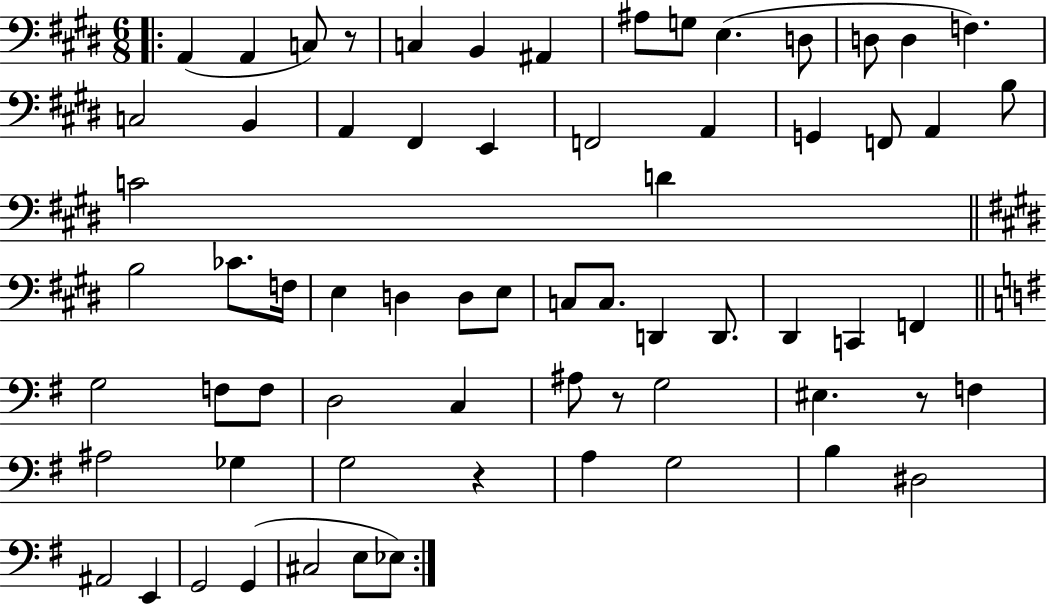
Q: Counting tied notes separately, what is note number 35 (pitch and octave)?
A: C3